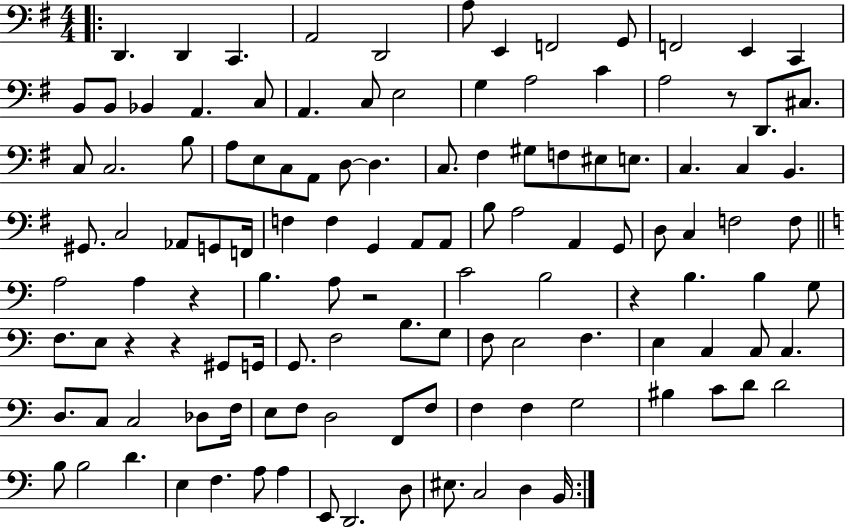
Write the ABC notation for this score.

X:1
T:
M:4/4
L:1/8
K:G clef=bass
|: D,,3 D,,2 C,,3 | A,,4 D,,4 | A, E,,2 =F,,4 G,, | =F,,4 E,,2 C,,2 |
B,, B,, _B,,2 A,,3 C, | A,,3 C, E,4 | G,2 A,4 C2 | A,4 z D,,3/2 ^C,3/2 |
C, C,6 B, | A, E, C, A,, D,- D,3 | C,3/2 F,2 ^G, =F, ^E, =E,3/2 | C,3 C,2 B,,3 |
^G,,3/2 C,4 _A,, =G,, =F,,/2 | =F,2 =F,2 G,,2 A,, A,, | B, A,4 A,,2 G,, | D, C,2 =F,4 =F, ||
K:C clef=bass
A,4 A,2 z2 | B,3 A, z4 | C4 B,4 | z2 B,3 B,2 G, |
F,3/2 E, z2 z2 ^G,, =G,,/2 | G,,3/2 F,4 B,3/2 G, | F, E,4 F,3 | E,2 C,2 C, C,3 |
D,3/2 C, C,4 _D, F,/2 | E, F, D,4 F,, F, | F,2 F,2 G,4 | ^B,2 C D D4 |
B, B,4 D3 | E,2 F,3 A, A,2 | E,, D,,6 D, | ^E,3/2 C,4 D,2 B,,/2 :|